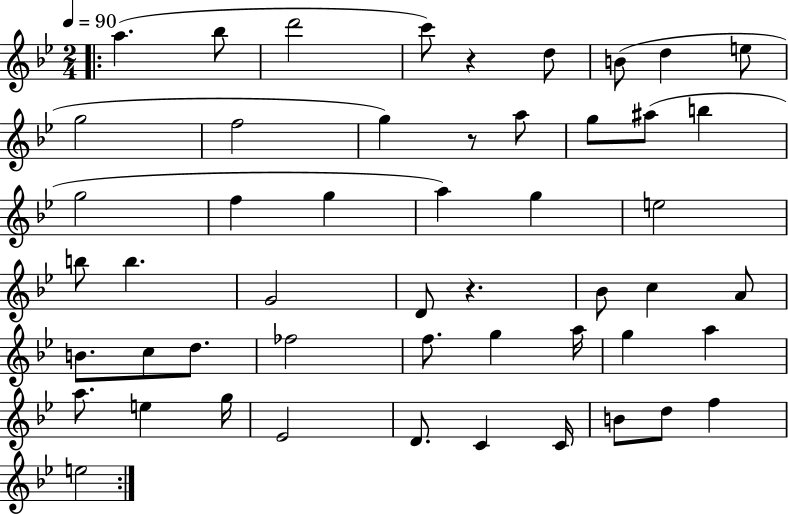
{
  \clef treble
  \numericTimeSignature
  \time 2/4
  \key bes \major
  \tempo 4 = 90
  \repeat volta 2 { \bar ".|:" a''4.( bes''8 | d'''2 | c'''8) r4 d''8 | b'8( d''4 e''8 | \break g''2 | f''2 | g''4) r8 a''8 | g''8 ais''8( b''4 | \break g''2 | f''4 g''4 | a''4) g''4 | e''2 | \break b''8 b''4. | g'2 | d'8 r4. | bes'8 c''4 a'8 | \break b'8. c''8 d''8. | fes''2 | f''8. g''4 a''16 | g''4 a''4 | \break a''8. e''4 g''16 | ees'2 | d'8. c'4 c'16 | b'8 d''8 f''4 | \break e''2 | }
}